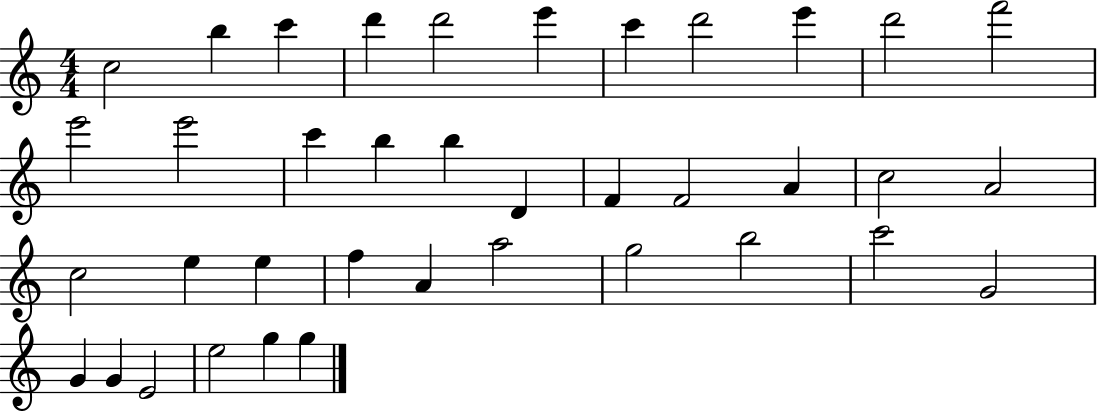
X:1
T:
M:4/4
L:1/8
K:C
c4 b2 c'2 | d'2 d'4 e'2 | c'2 d'4 e'2 | d'4 f'4 |
e'4 e'4 | c'2 b2 b2 D2 | F2 F4 A2 | c4 A4 |
c4 e2 e2 | f2 A2 a4 | g4 b4 | c'4 G4 |
G2 G2 E4 | e4 g2 g2 |]